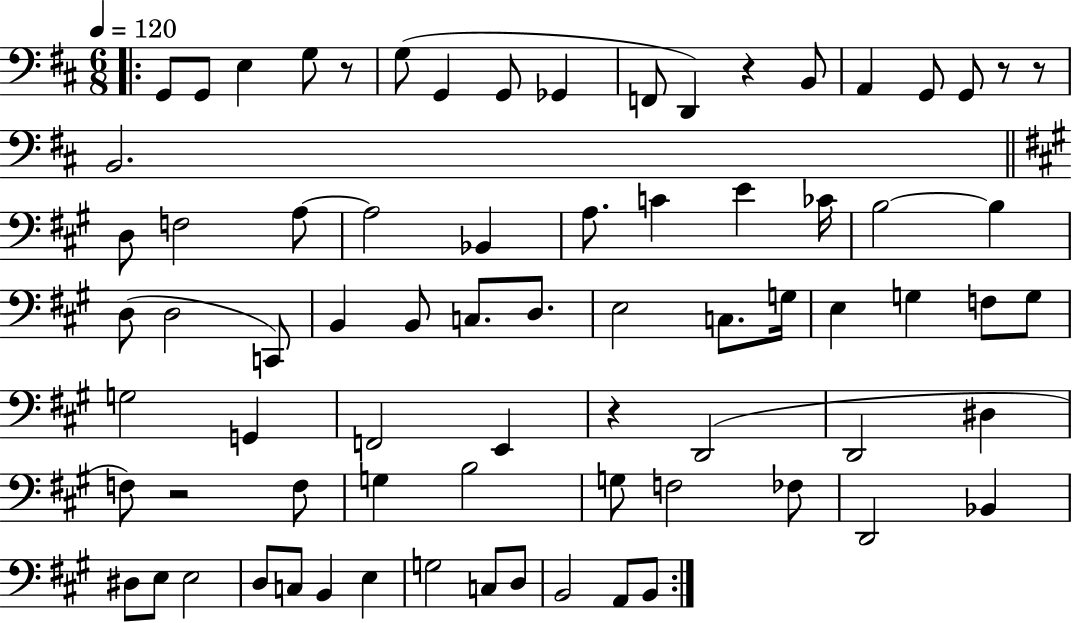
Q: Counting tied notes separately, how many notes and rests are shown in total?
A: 75